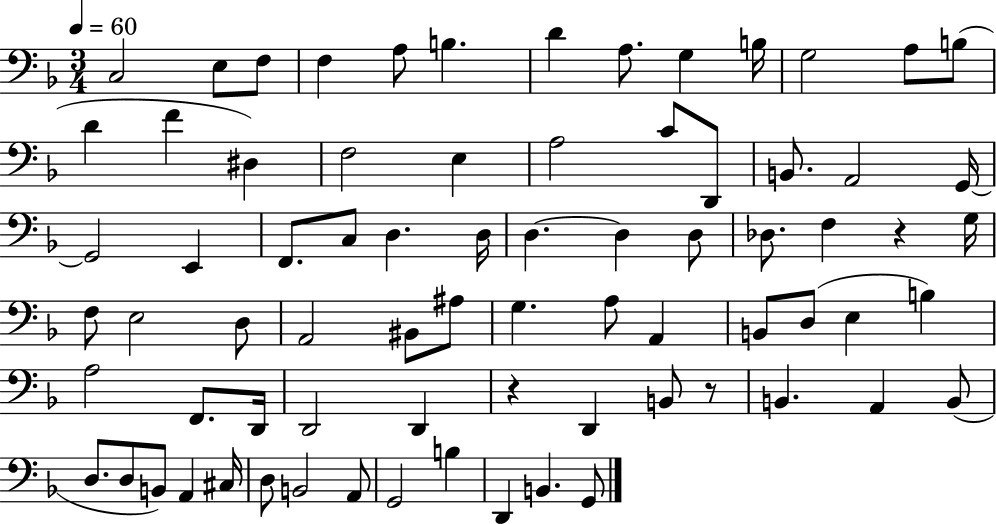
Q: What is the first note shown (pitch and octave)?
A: C3